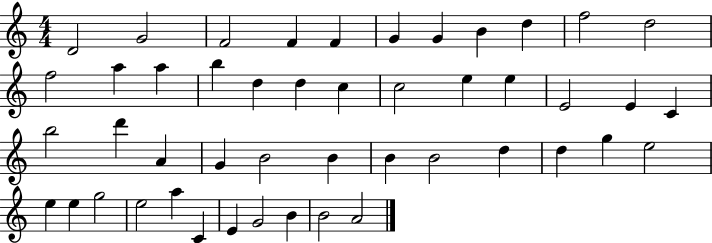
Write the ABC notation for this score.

X:1
T:
M:4/4
L:1/8
K:C
D4 G4 | F4 F2 F2 | G2 G2 B2 d2 | f4 d4 |
f4 a2 a2 | b2 d2 d2 c2 | c4 e2 e2 | E4 E2 C2 |
b4 d'2 A2 | G2 B4 B2 | B2 B4 d2 | d2 g2 e4 |
e2 e2 g4 | e4 a2 C2 | E2 G4 B2 | B4 A4 |]